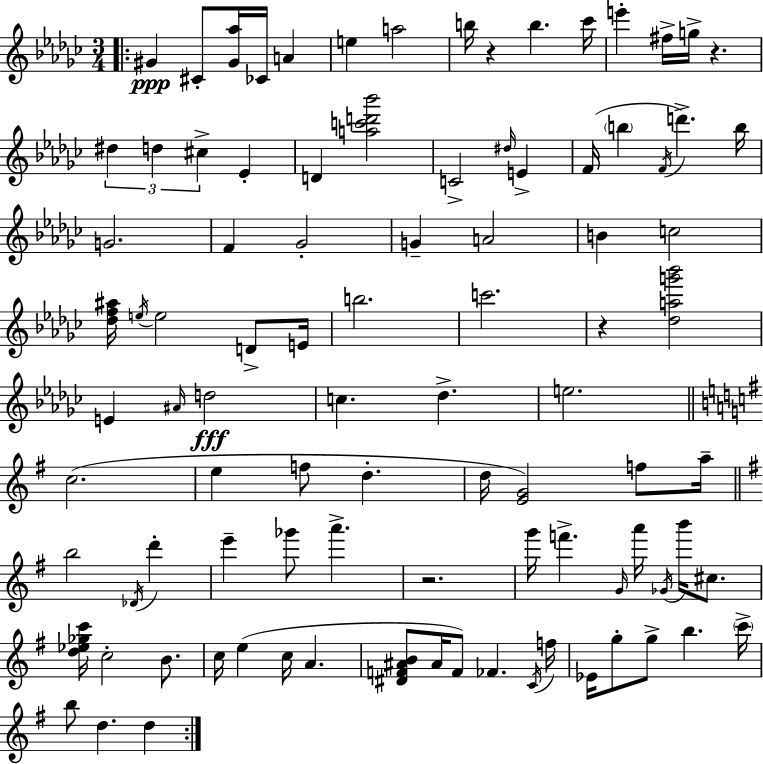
{
  \clef treble
  \numericTimeSignature
  \time 3/4
  \key ees \minor
  \repeat volta 2 { \bar ".|:" gis'4\ppp cis'8-. <gis' aes''>16 ces'16 a'4 | e''4 a''2 | b''16 r4 b''4. ces'''16 | e'''4-. fis''16-> g''16-> r4. | \break \tuplet 3/2 { dis''4 d''4 cis''4-> } ees'4-. | d'4 <a'' c''' d''' bes'''>2 | c'2-> \grace { dis''16 } e'4-> | f'16( \parenthesize b''4 \acciaccatura { f'16 } d'''4.->) b''16 | \break g'2. | f'4 ges'2-. | g'4-- a'2 | b'4 c''2 | \break <des'' f'' ais''>16 \acciaccatura { e''16 } e''2 d'8-> e'16 | b''2. | c'''2. | r4 <des'' a'' g''' bes'''>2 | \break e'4 \grace { ais'16 } d''2\fff | c''4. des''4.-> | e''2. | \bar "||" \break \key g \major c''2.( | e''4 f''8 d''4.-. | d''16 <e' g'>2) f''8 a''16-- | \bar "||" \break \key g \major b''2 \acciaccatura { des'16 } d'''4-. | e'''4-- ges'''8 a'''4.-> | r2. | g'''16 f'''4.-> \grace { g'16 } a'''16 \acciaccatura { ges'16 } b'''16 cis''8. | \break <d'' ees'' ges'' c'''>16 c''2-. b'8. | c''16 e''4( c''16 a'4. | <dis' f' ais' b'>8 ais'16 f'8) fes'4. \acciaccatura { c'16 } f''16 | ees'16 g''8-. g''8-> b''4. \parenthesize c'''16-> | \break b''8 d''4. d''4 | }
}